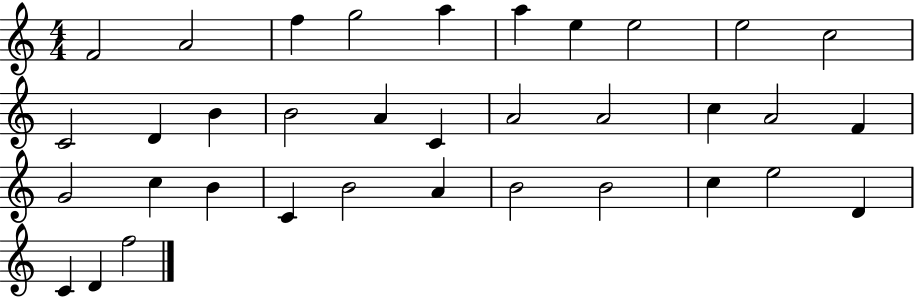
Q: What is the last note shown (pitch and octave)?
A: F5